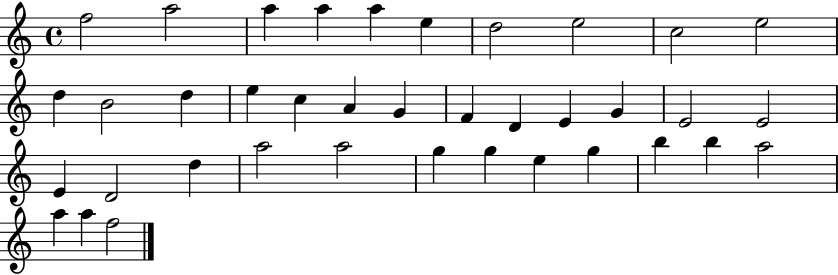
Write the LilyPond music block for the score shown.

{
  \clef treble
  \time 4/4
  \defaultTimeSignature
  \key c \major
  f''2 a''2 | a''4 a''4 a''4 e''4 | d''2 e''2 | c''2 e''2 | \break d''4 b'2 d''4 | e''4 c''4 a'4 g'4 | f'4 d'4 e'4 g'4 | e'2 e'2 | \break e'4 d'2 d''4 | a''2 a''2 | g''4 g''4 e''4 g''4 | b''4 b''4 a''2 | \break a''4 a''4 f''2 | \bar "|."
}